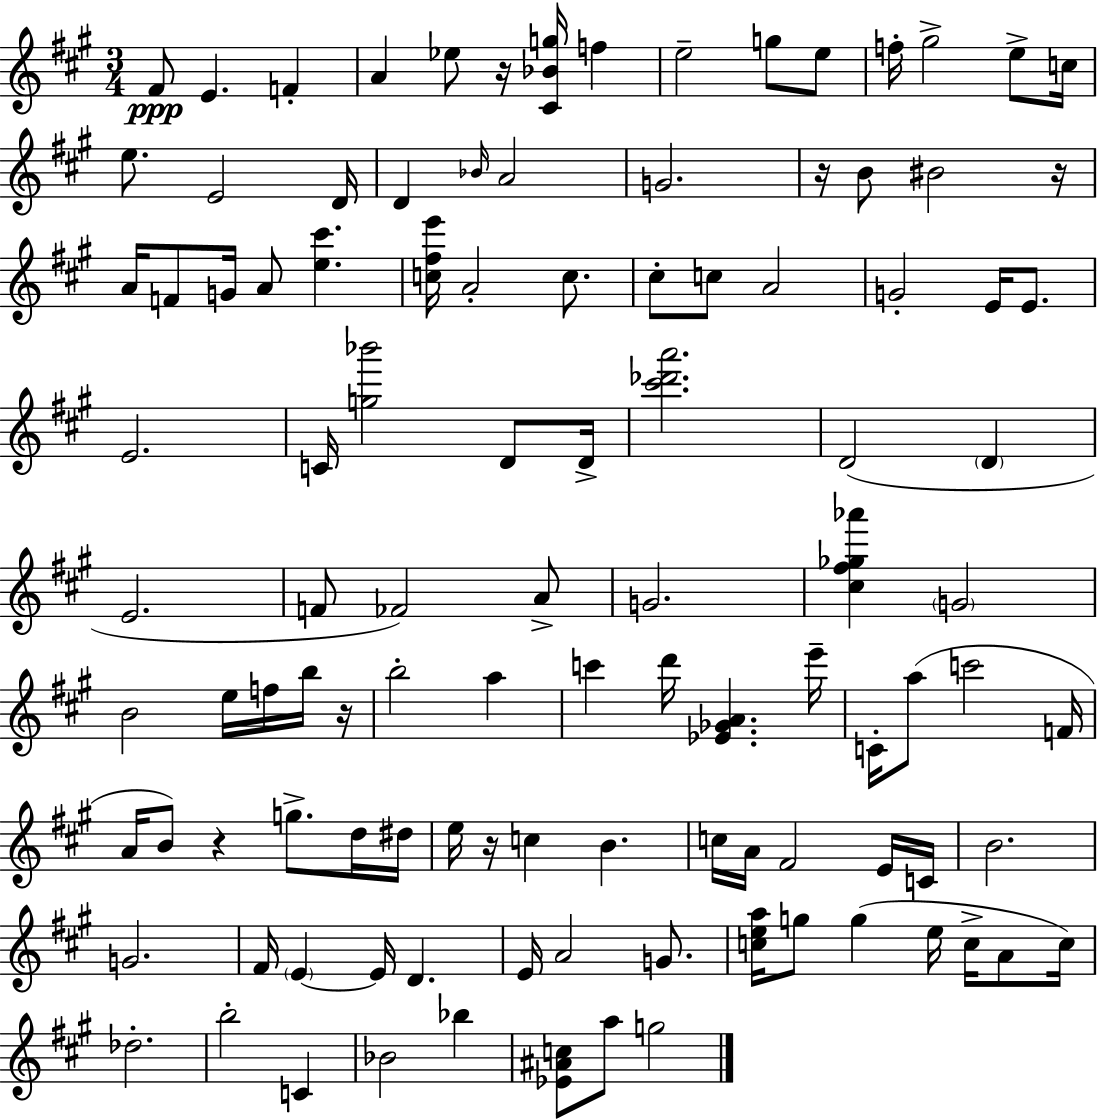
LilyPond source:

{
  \clef treble
  \numericTimeSignature
  \time 3/4
  \key a \major
  fis'8\ppp e'4. f'4-. | a'4 ees''8 r16 <cis' bes' g''>16 f''4 | e''2-- g''8 e''8 | f''16-. gis''2-> e''8-> c''16 | \break e''8. e'2 d'16 | d'4 \grace { bes'16 } a'2 | g'2. | r16 b'8 bis'2 r16 | \break a'16 f'8 g'16 a'8 <e'' cis'''>4. | <c'' fis'' e'''>16 a'2-. c''8. | cis''8-. c''8 a'2 | g'2-. e'16 e'8. | \break e'2. | c'16 <g'' bes'''>2 d'8 d'16-> | <cis''' des''' a'''>2. | d'2( \parenthesize d'4 | \break e'2. | f'8 fes'2) a'8-> | g'2. | <cis'' fis'' ges'' aes'''>4 \parenthesize g'2 | \break b'2 e''16 f''16 b''16 r16 | b''2-. a''4 | c'''4 d'''16 <ees' ges' a'>4. e'''16-- | c'16-. a''8( c'''2 f'16 | \break a'16 b'8) r4 g''8.-> d''16 dis''16 | e''16 r16 c''4 b'4. | c''16 a'16 fis'2 e'16 c'16 | b'2. | \break g'2. | fis'16 \parenthesize e'4~ e'16 d'4. | e'16 a'2 g'8. | <c'' e'' a''>16 g''8 g''4( e''16 c''16-> a'8 c''16) | \break des''2.-. | b''2-. c'4 | bes'2 bes''4 | <ees' ais' c''>8 a''8 g''2 | \break \bar "|."
}